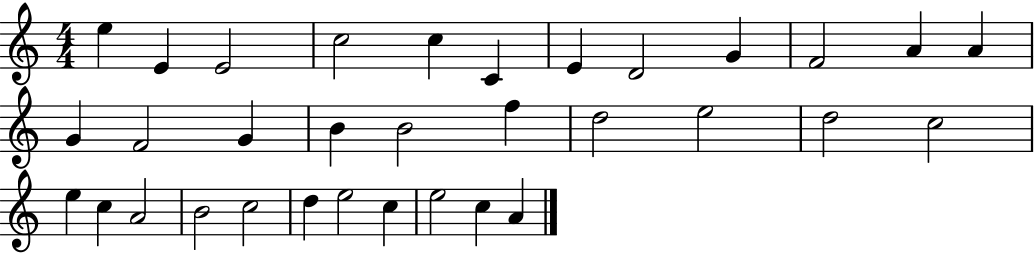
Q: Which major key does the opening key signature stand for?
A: C major